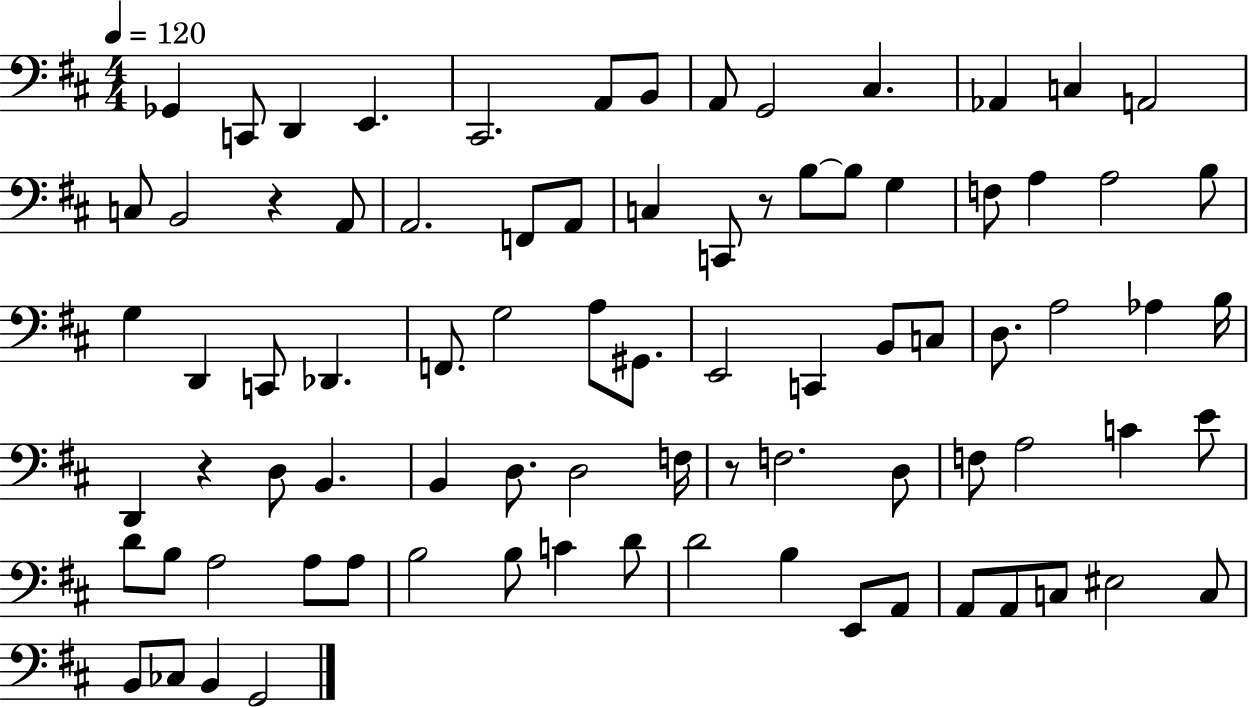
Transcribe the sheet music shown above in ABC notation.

X:1
T:
M:4/4
L:1/8
Q:1/4=120
K:D clef=bass
_G,,2 =C,, D,,2 E,,3 | C,,6 A,, B,, | A,, G,,4 C,3 | _A,,2 =C,2 =A,,4 |
=C, B,,4 z2 A,, | A,,6 =F,, A,, | =C,2 =C,, z B,- B, G,2 | =F, A,2 A,4 B, |
G,2 D,,2 =C,, _D,,3 | =F,,3/2 G,4 A, ^G,,3/2 | E,,4 =C,,2 B,, =C, | D,3/2 A,4 _A,2 B,/2 |
D,,2 z2 D, B,,3 | B,,2 D,3/2 D,4 =F,/2 | z =F,6 D, | =F, A,4 =C2 E |
D B, A,4 A, A, | B,4 B, =C2 D | D4 B,2 E,, A,, | A,, A,, =C, ^E,4 =C, |
B,, _C, B,,2 G,,4 |]